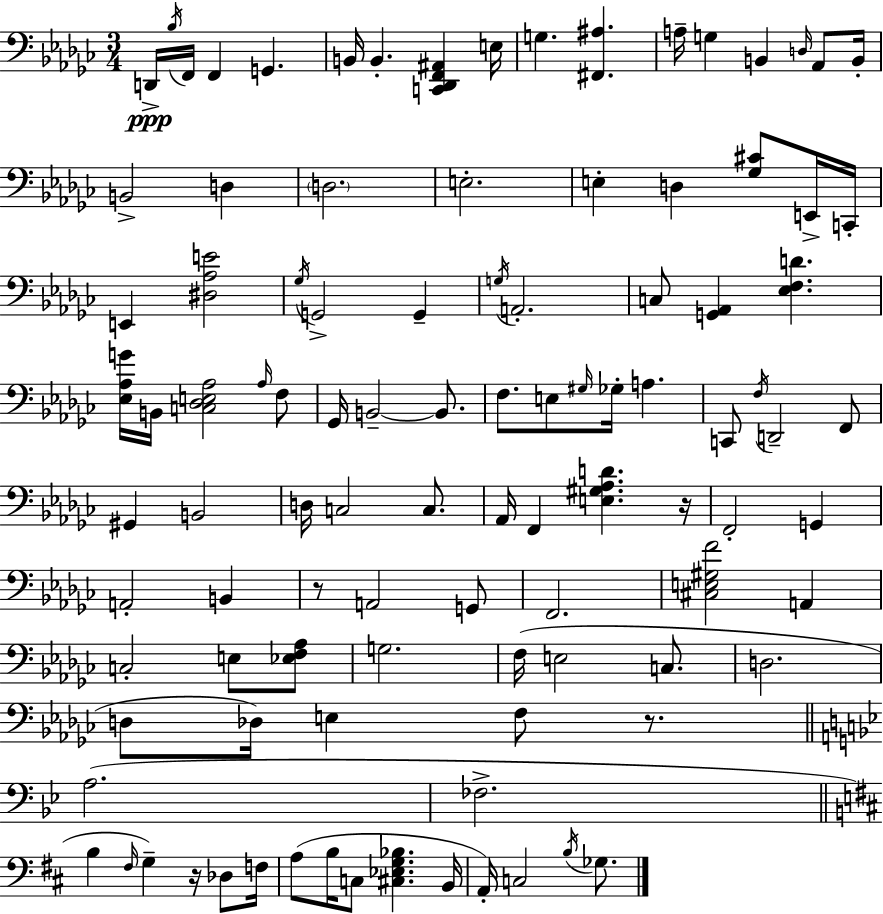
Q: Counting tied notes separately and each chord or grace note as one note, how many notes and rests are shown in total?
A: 102